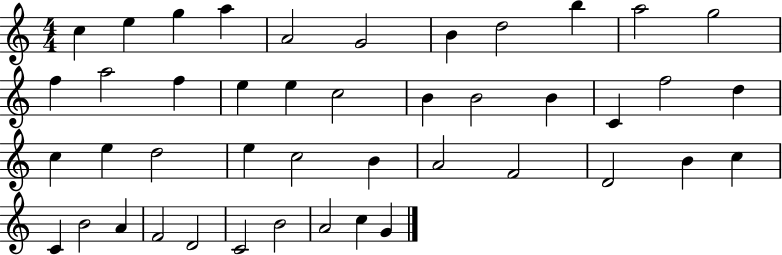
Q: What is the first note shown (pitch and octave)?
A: C5